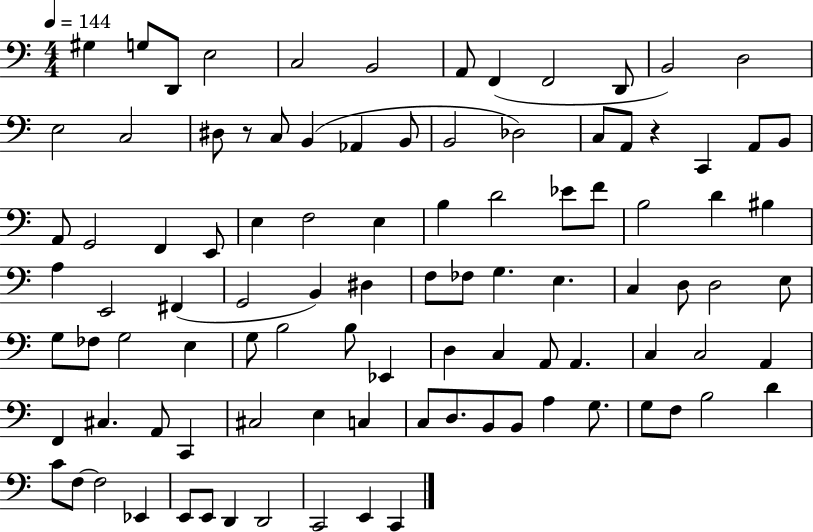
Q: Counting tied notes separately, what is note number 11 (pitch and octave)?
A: B2